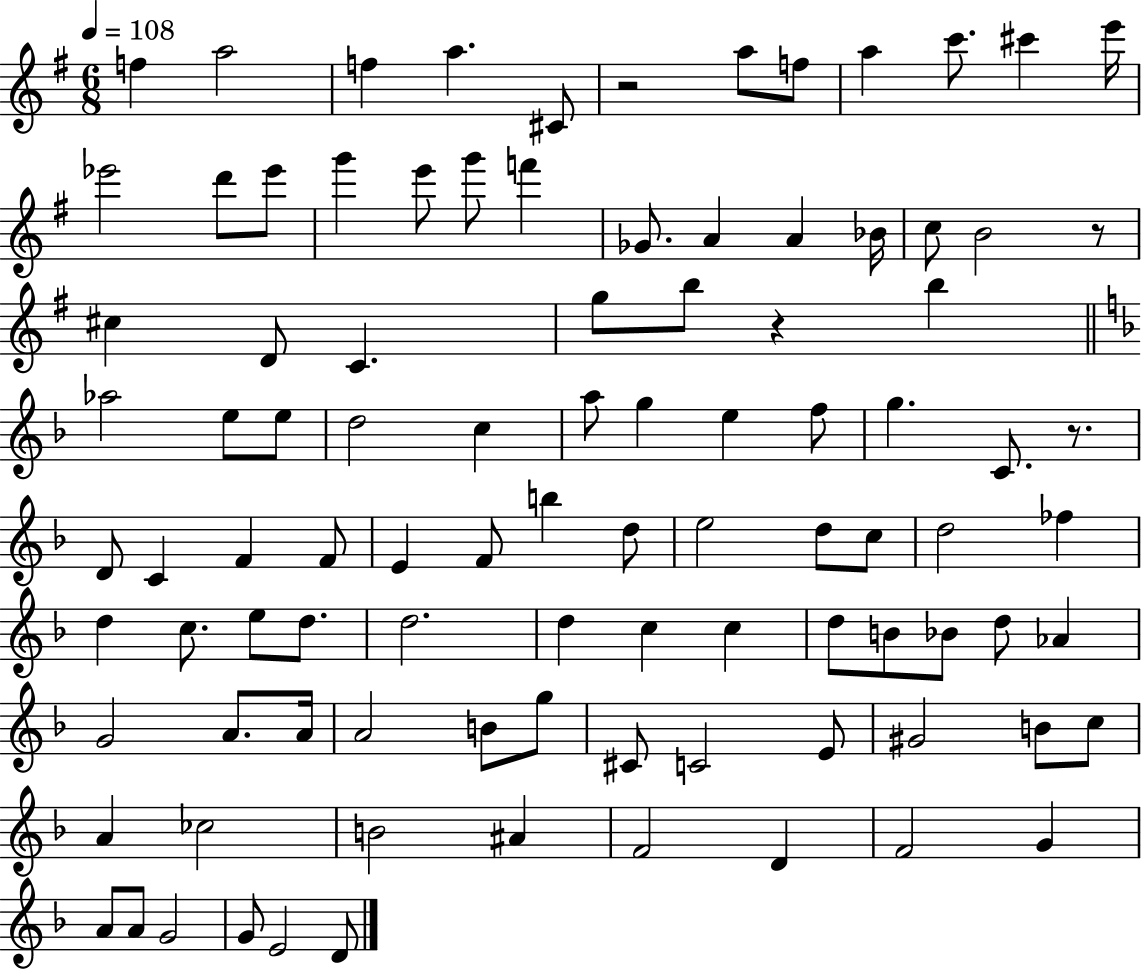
{
  \clef treble
  \numericTimeSignature
  \time 6/8
  \key g \major
  \tempo 4 = 108
  f''4 a''2 | f''4 a''4. cis'8 | r2 a''8 f''8 | a''4 c'''8. cis'''4 e'''16 | \break ees'''2 d'''8 ees'''8 | g'''4 e'''8 g'''8 f'''4 | ges'8. a'4 a'4 bes'16 | c''8 b'2 r8 | \break cis''4 d'8 c'4. | g''8 b''8 r4 b''4 | \bar "||" \break \key f \major aes''2 e''8 e''8 | d''2 c''4 | a''8 g''4 e''4 f''8 | g''4. c'8. r8. | \break d'8 c'4 f'4 f'8 | e'4 f'8 b''4 d''8 | e''2 d''8 c''8 | d''2 fes''4 | \break d''4 c''8. e''8 d''8. | d''2. | d''4 c''4 c''4 | d''8 b'8 bes'8 d''8 aes'4 | \break g'2 a'8. a'16 | a'2 b'8 g''8 | cis'8 c'2 e'8 | gis'2 b'8 c''8 | \break a'4 ces''2 | b'2 ais'4 | f'2 d'4 | f'2 g'4 | \break a'8 a'8 g'2 | g'8 e'2 d'8 | \bar "|."
}